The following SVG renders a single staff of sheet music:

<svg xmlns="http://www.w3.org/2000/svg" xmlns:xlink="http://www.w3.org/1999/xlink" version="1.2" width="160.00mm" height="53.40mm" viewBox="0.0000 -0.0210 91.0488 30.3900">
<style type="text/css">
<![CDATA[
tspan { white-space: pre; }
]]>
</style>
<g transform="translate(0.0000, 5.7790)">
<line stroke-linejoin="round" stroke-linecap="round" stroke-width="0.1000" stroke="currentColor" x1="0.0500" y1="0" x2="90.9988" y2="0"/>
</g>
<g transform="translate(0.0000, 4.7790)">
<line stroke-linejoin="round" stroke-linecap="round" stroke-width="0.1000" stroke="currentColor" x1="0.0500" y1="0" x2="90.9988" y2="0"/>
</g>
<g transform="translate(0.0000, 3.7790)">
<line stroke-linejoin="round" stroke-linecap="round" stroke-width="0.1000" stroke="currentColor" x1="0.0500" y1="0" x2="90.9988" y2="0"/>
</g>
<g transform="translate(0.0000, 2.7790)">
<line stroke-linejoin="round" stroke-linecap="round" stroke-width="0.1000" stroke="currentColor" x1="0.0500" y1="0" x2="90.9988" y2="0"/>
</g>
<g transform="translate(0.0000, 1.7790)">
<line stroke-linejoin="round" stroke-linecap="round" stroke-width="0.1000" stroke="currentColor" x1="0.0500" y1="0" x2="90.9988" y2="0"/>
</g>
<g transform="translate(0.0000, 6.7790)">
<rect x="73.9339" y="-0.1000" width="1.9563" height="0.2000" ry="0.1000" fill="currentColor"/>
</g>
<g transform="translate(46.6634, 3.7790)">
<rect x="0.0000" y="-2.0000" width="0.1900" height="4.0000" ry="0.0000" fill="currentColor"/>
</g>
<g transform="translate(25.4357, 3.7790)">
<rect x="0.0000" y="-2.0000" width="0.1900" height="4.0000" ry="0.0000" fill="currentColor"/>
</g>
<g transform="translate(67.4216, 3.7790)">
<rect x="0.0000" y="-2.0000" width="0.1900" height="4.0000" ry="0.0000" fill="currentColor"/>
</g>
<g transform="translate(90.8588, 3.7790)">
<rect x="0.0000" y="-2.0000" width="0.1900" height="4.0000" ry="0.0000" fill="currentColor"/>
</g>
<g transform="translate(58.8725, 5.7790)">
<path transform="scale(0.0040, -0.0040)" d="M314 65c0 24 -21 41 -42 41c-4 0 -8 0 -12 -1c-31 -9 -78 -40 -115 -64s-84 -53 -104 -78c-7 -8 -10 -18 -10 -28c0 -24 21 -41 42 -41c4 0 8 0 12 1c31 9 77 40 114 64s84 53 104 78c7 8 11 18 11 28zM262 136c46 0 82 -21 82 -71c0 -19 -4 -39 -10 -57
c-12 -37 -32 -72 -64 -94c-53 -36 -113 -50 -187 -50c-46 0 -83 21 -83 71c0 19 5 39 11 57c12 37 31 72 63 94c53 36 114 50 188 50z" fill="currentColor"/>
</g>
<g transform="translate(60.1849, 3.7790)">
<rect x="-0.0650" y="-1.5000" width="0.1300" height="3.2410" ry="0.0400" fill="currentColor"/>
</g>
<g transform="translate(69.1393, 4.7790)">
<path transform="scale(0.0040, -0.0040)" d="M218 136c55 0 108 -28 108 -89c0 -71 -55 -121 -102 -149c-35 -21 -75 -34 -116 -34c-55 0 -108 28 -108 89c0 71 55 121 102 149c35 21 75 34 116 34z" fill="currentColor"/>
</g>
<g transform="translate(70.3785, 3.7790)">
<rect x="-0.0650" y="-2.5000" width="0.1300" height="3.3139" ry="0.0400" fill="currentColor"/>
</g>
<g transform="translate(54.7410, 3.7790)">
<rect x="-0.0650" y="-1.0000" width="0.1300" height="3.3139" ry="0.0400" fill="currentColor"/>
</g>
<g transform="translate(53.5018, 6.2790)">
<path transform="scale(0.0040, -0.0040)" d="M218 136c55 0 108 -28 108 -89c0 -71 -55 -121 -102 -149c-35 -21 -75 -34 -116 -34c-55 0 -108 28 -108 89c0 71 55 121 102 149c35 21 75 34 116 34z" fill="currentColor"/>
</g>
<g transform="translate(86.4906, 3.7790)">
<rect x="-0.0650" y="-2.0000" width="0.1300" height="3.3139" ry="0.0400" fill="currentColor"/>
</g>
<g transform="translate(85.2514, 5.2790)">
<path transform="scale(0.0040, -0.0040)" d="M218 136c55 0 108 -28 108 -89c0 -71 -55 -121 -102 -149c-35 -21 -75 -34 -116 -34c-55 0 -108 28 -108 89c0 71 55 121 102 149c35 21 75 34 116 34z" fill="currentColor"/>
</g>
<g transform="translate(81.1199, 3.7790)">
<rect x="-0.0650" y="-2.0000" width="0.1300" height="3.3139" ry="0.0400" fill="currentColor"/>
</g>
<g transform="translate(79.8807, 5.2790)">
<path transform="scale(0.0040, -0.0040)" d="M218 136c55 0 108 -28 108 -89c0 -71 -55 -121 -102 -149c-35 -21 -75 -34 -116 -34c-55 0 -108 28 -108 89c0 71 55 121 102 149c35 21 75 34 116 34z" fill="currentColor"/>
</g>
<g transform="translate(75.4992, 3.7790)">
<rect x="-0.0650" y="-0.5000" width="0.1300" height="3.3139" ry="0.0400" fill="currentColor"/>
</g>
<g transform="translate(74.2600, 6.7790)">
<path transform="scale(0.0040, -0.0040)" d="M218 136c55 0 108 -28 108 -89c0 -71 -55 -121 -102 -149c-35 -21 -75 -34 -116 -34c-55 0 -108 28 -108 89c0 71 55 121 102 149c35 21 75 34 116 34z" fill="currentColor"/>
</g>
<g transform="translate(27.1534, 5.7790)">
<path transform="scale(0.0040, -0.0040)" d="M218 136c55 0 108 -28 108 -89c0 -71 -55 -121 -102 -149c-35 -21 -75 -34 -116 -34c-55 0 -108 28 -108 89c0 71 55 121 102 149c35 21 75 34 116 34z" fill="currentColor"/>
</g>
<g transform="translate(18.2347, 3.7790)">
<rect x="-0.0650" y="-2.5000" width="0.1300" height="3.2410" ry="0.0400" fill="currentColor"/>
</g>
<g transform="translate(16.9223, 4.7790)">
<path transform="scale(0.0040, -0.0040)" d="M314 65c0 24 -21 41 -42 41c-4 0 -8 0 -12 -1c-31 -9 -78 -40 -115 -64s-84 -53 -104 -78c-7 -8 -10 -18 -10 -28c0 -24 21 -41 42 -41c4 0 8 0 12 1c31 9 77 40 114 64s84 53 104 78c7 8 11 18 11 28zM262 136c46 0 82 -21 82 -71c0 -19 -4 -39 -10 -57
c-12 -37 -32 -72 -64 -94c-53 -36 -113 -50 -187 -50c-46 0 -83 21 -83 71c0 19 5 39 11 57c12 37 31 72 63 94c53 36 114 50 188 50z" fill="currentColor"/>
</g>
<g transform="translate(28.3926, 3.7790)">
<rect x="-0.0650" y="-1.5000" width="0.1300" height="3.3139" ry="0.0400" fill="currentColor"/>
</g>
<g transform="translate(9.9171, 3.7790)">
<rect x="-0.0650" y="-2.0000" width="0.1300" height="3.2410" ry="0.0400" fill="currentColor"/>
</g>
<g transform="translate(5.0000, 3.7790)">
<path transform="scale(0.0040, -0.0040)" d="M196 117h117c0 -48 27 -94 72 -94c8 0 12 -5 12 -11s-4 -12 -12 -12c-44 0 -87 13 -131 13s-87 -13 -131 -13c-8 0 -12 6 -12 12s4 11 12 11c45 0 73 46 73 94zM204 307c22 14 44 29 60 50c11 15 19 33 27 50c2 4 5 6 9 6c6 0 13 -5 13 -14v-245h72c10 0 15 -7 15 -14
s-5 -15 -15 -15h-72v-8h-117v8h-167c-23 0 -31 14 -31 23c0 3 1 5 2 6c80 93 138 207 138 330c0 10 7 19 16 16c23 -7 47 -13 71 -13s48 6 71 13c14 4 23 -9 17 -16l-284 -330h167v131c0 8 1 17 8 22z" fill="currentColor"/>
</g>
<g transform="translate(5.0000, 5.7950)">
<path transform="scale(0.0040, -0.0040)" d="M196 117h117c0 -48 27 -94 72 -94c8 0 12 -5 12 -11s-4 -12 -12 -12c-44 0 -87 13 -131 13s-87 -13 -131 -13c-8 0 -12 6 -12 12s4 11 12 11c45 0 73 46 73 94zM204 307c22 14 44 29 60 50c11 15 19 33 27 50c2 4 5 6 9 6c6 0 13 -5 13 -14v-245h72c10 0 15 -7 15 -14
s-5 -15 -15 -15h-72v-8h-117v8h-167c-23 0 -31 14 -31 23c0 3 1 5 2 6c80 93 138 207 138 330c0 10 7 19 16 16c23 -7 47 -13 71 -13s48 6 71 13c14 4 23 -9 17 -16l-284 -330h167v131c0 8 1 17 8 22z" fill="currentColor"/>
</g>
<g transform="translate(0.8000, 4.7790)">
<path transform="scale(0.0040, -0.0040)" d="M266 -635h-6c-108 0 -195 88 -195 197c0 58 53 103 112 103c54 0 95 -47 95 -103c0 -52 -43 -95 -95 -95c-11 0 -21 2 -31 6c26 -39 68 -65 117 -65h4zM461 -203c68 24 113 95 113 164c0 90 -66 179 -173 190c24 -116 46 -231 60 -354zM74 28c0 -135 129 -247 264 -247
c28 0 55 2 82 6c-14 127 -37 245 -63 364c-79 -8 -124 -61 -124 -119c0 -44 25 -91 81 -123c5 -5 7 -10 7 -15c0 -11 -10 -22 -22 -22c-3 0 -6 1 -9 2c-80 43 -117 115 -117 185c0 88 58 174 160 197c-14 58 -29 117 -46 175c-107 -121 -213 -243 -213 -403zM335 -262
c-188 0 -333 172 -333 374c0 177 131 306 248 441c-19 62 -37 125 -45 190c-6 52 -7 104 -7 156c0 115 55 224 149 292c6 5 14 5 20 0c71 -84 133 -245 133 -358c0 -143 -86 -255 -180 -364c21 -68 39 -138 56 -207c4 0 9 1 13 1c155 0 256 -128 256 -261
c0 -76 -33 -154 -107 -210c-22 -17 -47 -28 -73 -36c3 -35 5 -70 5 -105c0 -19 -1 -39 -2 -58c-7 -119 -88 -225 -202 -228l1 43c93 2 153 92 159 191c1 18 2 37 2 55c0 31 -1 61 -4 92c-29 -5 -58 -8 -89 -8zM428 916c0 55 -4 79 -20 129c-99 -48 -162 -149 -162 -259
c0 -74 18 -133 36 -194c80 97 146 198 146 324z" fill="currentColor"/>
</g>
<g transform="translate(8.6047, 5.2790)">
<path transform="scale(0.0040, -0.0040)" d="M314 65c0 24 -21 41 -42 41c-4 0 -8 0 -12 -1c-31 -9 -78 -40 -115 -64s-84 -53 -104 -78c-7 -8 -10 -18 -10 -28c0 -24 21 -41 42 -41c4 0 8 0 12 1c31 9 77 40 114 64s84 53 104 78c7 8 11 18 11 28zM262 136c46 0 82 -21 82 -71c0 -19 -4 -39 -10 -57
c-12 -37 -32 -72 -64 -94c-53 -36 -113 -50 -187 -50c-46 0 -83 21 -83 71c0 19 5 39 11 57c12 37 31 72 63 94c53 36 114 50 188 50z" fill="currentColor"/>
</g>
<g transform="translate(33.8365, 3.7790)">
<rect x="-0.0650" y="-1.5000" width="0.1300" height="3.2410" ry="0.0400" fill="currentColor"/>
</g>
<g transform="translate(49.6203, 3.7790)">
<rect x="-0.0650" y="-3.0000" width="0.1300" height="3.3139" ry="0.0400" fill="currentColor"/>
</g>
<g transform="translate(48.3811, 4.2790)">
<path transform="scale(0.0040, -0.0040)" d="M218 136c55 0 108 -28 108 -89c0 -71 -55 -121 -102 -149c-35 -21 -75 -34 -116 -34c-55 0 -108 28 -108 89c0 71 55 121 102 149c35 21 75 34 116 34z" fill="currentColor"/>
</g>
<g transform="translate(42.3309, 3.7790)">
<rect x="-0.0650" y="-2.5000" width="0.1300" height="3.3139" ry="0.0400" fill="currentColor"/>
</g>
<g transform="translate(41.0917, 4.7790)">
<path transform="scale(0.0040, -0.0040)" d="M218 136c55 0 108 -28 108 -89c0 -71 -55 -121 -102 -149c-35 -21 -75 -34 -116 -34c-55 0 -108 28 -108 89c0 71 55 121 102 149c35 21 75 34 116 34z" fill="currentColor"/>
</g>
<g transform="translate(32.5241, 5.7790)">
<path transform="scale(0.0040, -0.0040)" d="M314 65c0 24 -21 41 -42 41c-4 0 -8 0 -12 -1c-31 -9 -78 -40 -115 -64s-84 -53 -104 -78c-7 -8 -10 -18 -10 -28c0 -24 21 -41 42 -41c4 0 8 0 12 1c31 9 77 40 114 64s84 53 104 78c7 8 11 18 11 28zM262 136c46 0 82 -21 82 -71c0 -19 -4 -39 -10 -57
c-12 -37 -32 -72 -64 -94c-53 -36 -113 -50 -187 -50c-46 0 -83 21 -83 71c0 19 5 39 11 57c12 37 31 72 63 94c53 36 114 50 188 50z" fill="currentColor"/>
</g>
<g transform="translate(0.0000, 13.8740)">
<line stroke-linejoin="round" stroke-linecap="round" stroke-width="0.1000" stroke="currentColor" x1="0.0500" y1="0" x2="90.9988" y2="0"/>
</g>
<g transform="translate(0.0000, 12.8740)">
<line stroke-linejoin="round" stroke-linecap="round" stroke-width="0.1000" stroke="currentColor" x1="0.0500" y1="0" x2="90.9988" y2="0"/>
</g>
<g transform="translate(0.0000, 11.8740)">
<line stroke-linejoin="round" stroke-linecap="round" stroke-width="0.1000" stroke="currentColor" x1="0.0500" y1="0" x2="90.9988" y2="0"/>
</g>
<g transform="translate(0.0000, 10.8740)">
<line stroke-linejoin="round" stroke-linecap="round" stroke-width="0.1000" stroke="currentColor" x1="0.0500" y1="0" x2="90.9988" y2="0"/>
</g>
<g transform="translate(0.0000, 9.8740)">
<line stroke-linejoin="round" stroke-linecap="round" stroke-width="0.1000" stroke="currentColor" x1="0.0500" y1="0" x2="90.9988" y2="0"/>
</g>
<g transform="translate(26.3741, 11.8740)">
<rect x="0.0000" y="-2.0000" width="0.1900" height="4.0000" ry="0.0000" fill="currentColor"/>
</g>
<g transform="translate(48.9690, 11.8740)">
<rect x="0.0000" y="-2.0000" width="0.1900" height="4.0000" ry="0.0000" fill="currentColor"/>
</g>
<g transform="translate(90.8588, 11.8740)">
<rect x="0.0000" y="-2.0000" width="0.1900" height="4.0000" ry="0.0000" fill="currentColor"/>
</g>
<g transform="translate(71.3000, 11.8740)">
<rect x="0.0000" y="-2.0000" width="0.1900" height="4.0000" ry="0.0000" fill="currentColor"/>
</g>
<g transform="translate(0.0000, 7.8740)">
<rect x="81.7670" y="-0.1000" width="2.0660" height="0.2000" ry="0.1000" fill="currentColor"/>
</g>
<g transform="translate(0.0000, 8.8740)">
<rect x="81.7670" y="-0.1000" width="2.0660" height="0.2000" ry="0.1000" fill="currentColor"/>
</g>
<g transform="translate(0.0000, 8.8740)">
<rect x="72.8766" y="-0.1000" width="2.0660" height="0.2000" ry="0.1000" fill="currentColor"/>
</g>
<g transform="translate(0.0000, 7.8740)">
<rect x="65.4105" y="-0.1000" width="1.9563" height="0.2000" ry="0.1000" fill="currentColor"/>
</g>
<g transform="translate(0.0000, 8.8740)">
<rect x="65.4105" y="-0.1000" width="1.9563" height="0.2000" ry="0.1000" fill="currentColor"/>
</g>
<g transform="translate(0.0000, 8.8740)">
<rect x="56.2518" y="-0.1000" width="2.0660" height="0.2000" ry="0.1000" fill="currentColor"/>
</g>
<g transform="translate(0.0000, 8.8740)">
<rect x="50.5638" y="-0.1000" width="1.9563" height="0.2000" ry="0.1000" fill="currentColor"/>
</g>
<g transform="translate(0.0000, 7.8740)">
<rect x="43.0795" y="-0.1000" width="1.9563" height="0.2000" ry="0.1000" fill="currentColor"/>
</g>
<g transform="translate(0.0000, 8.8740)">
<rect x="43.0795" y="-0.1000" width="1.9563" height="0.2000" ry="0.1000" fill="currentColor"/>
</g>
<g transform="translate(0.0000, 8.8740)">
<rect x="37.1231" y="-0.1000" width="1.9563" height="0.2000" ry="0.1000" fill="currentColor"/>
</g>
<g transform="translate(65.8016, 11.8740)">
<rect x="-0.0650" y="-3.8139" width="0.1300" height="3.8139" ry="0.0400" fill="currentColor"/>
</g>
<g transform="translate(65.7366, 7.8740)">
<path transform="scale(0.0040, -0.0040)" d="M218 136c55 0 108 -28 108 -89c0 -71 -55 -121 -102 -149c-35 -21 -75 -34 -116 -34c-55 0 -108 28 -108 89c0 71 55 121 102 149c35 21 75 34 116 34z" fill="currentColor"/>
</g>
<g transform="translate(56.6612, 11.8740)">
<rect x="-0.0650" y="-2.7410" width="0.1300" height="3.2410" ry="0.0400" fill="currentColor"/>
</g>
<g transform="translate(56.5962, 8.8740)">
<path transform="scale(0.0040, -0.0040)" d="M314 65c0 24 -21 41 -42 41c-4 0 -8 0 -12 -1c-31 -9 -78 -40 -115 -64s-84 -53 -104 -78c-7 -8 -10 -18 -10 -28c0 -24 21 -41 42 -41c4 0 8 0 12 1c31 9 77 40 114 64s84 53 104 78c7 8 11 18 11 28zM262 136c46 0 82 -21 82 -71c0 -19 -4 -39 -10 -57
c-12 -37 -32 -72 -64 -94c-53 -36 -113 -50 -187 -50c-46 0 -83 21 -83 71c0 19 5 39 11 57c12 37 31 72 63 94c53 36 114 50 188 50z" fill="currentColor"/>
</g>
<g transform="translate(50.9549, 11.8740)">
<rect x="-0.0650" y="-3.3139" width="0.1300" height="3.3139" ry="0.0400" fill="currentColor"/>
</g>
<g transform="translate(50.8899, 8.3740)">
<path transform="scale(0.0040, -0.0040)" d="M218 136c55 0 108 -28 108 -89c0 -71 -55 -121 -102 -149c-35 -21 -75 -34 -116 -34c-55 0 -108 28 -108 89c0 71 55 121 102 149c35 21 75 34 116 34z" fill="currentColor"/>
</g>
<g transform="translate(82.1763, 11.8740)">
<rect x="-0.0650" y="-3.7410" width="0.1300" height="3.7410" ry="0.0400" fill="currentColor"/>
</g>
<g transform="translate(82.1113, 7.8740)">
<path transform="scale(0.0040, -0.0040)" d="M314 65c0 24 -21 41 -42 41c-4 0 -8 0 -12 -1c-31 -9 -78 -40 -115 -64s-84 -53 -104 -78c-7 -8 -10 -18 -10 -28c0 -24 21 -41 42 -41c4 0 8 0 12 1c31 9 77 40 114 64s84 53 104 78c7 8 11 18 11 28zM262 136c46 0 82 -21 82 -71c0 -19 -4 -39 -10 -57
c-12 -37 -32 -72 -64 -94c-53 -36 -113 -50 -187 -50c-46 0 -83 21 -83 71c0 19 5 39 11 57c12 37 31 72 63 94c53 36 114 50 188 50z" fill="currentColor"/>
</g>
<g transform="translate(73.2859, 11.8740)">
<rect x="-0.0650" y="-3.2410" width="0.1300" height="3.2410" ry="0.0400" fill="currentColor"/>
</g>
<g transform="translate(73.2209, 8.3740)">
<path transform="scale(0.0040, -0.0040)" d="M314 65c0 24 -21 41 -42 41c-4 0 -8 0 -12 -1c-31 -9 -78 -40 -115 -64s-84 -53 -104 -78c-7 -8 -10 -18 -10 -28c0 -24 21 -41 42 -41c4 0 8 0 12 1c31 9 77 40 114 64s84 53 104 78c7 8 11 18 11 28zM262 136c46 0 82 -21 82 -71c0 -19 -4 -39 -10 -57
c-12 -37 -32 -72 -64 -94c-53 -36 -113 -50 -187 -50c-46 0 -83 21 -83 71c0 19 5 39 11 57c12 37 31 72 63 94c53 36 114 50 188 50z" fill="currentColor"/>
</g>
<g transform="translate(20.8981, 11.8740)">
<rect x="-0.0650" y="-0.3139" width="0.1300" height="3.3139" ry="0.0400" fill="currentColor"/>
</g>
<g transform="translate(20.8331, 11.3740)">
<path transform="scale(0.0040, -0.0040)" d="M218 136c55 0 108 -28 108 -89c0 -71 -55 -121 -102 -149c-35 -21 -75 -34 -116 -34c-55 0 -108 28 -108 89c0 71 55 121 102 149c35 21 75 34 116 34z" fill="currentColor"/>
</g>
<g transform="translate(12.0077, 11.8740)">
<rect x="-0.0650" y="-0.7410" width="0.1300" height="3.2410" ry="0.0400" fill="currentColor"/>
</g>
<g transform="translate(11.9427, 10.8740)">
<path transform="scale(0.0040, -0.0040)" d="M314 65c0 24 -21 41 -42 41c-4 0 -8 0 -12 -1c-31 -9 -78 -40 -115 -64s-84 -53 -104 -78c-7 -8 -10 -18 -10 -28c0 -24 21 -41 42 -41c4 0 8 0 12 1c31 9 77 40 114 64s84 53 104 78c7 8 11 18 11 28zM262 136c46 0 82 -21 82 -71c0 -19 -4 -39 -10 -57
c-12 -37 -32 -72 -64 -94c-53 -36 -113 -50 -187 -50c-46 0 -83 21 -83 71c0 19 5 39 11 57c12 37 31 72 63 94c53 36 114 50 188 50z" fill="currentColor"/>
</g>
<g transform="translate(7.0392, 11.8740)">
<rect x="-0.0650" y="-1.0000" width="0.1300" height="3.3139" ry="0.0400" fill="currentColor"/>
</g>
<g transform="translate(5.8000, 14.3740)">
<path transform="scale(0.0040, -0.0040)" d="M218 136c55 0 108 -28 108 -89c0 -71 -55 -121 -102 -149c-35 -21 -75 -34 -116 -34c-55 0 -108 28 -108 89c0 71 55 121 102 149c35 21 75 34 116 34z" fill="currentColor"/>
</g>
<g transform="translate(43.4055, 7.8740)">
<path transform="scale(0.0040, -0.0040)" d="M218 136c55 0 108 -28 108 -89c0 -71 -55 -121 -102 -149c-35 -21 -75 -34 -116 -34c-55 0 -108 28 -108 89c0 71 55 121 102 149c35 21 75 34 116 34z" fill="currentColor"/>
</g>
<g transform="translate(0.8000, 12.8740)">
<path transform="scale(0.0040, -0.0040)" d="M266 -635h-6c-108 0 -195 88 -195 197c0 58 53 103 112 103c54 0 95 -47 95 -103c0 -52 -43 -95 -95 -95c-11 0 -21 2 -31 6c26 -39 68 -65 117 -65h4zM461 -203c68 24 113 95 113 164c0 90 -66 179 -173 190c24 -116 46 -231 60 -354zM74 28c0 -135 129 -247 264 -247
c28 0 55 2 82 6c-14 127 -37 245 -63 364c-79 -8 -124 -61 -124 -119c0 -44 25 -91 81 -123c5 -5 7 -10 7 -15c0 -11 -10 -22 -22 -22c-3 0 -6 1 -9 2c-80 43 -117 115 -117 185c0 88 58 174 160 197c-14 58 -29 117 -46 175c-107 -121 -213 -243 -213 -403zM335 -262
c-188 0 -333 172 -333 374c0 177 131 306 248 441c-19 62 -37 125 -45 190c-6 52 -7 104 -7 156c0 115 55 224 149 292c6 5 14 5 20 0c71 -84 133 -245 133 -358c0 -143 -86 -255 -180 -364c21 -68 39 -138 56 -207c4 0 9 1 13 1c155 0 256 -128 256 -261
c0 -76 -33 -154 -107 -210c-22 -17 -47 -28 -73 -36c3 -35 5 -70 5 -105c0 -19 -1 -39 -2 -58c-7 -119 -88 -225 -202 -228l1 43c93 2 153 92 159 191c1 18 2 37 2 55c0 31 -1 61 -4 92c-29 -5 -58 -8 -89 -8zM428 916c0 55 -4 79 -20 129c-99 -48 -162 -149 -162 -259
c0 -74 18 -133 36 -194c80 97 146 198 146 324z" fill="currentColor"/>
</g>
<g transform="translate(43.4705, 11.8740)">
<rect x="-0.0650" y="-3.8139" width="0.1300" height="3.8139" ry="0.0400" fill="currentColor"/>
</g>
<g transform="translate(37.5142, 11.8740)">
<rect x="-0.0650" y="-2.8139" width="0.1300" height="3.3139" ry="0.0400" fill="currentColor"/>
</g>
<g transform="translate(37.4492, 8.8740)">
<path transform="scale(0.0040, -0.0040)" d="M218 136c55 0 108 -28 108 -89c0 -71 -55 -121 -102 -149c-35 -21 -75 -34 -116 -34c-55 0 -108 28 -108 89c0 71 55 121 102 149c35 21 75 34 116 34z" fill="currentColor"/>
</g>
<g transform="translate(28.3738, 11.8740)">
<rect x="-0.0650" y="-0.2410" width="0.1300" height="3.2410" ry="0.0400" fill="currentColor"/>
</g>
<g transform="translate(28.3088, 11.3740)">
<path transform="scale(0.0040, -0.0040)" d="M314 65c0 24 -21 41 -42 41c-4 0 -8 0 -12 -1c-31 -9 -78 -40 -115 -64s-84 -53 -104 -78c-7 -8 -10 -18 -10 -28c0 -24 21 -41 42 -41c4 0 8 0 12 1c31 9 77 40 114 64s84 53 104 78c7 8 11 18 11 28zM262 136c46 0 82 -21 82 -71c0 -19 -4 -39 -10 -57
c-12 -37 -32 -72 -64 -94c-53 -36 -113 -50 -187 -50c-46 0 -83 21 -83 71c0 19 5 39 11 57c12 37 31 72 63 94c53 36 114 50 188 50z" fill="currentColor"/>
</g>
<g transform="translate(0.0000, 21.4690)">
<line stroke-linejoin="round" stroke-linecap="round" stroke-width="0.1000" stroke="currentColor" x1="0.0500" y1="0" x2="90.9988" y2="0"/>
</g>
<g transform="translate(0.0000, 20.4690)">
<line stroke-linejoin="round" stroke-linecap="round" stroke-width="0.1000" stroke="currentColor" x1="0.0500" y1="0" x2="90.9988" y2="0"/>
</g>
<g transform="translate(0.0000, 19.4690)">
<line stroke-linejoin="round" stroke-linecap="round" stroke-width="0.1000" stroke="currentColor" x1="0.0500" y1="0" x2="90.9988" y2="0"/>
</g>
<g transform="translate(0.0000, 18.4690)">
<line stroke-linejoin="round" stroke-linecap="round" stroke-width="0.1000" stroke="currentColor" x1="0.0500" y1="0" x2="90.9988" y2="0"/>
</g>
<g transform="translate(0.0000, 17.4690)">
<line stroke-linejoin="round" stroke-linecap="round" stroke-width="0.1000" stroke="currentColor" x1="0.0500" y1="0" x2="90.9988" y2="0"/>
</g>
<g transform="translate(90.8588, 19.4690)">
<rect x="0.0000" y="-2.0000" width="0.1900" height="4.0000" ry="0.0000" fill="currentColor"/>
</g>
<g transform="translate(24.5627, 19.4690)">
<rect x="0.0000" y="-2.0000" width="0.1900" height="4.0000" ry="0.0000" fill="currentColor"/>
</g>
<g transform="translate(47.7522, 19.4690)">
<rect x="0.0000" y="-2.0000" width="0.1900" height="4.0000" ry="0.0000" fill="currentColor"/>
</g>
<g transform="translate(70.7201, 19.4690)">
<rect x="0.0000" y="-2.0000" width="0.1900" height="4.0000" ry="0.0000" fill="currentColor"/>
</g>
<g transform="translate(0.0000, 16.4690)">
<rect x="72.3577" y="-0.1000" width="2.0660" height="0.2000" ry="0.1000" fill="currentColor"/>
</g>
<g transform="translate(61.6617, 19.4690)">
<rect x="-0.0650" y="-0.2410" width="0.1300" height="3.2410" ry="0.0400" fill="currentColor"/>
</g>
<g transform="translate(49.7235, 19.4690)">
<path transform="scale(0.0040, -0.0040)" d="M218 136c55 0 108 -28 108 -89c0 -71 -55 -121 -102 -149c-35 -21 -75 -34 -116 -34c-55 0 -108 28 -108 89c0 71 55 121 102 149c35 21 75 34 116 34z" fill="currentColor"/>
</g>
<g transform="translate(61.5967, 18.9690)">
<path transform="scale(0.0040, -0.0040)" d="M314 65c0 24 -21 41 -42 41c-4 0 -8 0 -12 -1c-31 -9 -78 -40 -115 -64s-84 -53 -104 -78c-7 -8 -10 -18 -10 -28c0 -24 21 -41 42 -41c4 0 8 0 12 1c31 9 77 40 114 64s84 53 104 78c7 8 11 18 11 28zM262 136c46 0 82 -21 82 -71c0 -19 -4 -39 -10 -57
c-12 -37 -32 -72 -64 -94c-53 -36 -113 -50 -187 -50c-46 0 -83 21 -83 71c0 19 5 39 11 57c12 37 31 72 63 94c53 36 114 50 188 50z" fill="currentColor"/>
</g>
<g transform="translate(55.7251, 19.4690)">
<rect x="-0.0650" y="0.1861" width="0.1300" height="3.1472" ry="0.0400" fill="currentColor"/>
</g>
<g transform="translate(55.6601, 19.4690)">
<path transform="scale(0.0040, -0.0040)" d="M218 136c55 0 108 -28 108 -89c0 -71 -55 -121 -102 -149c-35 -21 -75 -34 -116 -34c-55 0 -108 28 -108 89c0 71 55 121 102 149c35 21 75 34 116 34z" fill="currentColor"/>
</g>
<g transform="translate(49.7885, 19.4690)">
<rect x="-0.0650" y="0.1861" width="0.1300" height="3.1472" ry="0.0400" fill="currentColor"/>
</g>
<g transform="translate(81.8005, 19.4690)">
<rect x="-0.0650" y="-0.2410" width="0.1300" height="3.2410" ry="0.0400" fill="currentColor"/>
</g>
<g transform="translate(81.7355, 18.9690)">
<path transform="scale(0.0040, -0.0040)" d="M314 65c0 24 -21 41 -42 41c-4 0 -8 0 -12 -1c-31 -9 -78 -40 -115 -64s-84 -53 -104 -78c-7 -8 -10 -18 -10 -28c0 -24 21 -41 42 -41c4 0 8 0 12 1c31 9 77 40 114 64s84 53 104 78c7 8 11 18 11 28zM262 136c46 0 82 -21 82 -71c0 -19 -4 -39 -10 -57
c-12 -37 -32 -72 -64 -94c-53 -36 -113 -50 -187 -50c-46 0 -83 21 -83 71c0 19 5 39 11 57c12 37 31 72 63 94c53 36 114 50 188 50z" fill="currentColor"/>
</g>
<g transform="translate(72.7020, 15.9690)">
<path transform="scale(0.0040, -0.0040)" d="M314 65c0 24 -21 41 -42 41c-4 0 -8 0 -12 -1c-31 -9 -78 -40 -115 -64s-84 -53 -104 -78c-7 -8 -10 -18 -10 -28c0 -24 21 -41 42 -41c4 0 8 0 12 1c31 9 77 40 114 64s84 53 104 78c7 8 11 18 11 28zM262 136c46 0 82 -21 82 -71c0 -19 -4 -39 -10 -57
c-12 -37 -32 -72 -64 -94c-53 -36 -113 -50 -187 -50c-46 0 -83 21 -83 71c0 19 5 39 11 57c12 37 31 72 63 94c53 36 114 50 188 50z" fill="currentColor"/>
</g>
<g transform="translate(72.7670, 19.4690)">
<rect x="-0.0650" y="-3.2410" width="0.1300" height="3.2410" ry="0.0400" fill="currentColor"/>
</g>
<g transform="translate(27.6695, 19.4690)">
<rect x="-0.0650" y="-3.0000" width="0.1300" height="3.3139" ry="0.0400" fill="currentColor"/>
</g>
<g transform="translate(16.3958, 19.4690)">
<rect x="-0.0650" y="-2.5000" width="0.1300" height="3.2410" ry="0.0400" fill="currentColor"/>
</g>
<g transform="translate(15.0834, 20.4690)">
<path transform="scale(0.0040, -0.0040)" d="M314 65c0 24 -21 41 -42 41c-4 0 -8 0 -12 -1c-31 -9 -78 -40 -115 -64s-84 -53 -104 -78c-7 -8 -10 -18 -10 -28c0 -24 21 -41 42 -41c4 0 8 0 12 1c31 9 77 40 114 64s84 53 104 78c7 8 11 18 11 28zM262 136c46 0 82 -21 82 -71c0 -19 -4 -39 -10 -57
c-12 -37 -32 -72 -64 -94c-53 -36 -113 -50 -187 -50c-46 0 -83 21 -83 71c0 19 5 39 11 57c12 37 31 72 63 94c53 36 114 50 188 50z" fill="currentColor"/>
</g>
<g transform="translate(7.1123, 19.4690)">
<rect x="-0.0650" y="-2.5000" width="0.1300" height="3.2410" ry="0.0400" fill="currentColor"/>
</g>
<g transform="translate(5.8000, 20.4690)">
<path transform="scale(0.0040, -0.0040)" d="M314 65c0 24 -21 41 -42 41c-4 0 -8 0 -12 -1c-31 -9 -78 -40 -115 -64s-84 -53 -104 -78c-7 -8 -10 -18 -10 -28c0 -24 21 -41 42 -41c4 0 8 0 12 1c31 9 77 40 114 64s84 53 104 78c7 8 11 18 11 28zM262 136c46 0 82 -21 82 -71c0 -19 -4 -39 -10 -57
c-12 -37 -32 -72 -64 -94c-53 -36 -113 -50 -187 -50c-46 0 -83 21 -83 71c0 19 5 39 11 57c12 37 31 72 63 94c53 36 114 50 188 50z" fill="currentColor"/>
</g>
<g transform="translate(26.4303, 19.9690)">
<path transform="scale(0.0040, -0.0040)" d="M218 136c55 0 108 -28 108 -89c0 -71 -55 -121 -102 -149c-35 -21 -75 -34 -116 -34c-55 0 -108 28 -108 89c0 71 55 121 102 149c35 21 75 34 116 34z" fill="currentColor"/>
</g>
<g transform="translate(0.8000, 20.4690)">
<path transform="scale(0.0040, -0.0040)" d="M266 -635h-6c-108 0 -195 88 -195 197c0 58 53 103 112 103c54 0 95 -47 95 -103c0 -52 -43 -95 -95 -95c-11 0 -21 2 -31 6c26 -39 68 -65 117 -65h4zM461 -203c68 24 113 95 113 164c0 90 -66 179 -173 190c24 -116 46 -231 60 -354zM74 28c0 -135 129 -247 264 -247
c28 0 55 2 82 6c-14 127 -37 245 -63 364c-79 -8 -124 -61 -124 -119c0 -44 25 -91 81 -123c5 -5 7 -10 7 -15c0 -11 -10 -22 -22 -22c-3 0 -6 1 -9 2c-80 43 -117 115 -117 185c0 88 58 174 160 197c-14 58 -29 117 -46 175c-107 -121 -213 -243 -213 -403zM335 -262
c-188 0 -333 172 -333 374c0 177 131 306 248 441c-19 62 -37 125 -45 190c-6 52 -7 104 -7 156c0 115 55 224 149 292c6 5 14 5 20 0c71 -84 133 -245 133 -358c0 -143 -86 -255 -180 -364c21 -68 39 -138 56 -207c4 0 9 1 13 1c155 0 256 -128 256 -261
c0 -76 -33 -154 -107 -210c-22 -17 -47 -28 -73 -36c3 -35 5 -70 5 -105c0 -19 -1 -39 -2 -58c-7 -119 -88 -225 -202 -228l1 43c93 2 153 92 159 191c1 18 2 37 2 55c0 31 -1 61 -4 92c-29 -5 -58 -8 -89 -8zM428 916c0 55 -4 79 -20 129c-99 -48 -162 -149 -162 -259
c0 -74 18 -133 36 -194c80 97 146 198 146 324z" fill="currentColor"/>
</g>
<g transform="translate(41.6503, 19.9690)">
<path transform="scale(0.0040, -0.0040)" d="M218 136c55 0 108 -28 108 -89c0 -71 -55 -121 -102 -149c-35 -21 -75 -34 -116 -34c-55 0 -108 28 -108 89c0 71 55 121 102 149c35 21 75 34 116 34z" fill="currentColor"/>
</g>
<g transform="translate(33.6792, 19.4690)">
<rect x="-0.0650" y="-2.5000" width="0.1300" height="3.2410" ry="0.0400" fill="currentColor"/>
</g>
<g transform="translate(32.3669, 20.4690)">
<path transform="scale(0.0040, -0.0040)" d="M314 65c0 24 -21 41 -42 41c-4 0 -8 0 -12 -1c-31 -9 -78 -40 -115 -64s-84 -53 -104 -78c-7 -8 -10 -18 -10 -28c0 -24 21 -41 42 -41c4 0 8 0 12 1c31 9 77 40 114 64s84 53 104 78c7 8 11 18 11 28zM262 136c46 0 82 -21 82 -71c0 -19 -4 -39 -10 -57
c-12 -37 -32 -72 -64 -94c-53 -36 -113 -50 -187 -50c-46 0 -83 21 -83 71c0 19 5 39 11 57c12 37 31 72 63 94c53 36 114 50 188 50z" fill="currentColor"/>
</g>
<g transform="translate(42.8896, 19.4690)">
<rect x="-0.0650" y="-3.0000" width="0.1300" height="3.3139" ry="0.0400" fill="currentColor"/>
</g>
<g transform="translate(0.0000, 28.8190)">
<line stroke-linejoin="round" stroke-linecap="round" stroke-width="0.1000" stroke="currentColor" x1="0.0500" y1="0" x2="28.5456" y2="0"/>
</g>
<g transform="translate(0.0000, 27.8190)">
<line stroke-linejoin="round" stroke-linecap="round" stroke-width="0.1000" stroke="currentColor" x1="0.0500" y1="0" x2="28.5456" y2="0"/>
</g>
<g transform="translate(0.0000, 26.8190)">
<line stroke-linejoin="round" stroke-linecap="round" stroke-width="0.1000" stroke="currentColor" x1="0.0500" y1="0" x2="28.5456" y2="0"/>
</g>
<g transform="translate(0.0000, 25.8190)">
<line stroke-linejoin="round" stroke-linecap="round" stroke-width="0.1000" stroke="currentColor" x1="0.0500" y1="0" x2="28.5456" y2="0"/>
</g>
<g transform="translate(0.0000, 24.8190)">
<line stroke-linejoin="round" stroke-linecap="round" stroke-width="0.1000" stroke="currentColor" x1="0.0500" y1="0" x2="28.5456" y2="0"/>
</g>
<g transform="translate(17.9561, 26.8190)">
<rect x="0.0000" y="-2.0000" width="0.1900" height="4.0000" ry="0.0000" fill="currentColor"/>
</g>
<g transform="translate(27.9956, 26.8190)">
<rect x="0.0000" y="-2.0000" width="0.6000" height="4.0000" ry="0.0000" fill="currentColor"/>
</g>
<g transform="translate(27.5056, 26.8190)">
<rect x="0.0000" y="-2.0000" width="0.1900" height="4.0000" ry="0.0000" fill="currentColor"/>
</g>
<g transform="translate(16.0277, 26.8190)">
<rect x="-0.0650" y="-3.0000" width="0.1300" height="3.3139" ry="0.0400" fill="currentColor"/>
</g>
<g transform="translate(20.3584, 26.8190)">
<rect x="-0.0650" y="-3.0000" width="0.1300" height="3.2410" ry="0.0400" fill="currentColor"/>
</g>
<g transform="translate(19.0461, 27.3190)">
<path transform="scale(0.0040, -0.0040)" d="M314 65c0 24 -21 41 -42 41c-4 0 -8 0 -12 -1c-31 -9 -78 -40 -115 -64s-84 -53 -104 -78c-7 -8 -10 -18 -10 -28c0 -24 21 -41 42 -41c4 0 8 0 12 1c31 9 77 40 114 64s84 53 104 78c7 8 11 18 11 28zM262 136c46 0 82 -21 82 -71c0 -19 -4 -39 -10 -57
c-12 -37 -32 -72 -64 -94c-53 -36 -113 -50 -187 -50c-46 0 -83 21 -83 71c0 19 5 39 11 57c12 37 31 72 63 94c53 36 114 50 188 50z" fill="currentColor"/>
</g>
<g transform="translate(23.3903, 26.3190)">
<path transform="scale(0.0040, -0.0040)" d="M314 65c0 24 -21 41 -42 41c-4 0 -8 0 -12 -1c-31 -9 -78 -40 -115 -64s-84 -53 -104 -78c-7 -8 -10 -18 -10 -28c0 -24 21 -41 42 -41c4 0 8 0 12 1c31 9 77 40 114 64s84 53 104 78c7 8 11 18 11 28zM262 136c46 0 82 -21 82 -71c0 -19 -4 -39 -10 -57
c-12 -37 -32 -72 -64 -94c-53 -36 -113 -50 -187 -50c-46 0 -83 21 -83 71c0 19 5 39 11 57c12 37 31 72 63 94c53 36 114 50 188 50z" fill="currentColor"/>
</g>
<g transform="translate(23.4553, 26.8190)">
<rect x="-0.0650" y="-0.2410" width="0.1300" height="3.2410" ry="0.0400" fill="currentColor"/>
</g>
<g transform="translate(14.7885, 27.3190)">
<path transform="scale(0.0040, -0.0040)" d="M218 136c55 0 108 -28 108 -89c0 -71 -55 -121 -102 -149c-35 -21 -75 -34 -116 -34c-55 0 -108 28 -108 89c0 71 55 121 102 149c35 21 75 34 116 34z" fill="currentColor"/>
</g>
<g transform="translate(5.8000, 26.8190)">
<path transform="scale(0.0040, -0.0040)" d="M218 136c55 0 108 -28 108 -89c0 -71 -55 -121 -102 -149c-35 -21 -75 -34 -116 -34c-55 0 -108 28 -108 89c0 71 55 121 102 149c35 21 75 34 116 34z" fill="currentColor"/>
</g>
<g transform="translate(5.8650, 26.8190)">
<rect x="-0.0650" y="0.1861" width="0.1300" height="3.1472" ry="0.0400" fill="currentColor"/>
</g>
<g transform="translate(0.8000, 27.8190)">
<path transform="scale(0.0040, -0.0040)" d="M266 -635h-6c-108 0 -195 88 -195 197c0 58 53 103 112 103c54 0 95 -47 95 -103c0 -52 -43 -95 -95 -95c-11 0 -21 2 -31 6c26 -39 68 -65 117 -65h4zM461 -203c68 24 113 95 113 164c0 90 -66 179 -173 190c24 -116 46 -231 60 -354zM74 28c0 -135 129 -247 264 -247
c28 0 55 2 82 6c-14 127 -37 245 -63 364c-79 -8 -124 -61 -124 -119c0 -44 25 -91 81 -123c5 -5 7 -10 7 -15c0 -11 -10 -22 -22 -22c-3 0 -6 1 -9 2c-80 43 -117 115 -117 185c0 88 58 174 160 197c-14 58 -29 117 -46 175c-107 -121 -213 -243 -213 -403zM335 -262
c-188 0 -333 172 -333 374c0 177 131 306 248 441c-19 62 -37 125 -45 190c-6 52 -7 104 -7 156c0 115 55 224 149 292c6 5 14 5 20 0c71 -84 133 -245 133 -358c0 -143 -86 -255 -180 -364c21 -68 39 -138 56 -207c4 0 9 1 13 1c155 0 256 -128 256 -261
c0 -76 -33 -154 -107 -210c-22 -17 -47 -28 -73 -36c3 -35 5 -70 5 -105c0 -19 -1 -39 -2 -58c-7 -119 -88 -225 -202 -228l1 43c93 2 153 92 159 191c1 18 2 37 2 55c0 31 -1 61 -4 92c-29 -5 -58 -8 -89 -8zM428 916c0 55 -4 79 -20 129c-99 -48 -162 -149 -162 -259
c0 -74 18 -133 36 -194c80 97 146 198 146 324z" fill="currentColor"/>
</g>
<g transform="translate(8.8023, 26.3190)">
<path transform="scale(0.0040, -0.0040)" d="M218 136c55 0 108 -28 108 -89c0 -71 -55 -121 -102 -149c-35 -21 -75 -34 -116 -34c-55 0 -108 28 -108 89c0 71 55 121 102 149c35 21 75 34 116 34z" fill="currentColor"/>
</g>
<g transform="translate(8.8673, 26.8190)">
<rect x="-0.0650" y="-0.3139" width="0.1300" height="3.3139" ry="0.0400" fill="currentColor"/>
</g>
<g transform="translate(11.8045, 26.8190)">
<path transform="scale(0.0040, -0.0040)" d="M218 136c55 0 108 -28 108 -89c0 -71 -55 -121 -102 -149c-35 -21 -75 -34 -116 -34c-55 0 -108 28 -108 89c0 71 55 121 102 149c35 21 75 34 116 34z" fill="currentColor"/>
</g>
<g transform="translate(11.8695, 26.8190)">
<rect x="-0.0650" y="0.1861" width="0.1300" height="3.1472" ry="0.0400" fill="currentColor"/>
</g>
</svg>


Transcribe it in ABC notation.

X:1
T:
M:4/4
L:1/8
K:C
F4 G4 | E2 E4 G2 | A2 D2 E4 | G2 C2 F2 F2 |
D2 d4 c2 | c4 a2 c'2 | b2 a4 c'2 | b4 c'4 |
G4 G4 | A2 G4 A2 | B2 B2 c4 | b4 c4 |
B2 c2 B2 A2 | A4 c4 |]